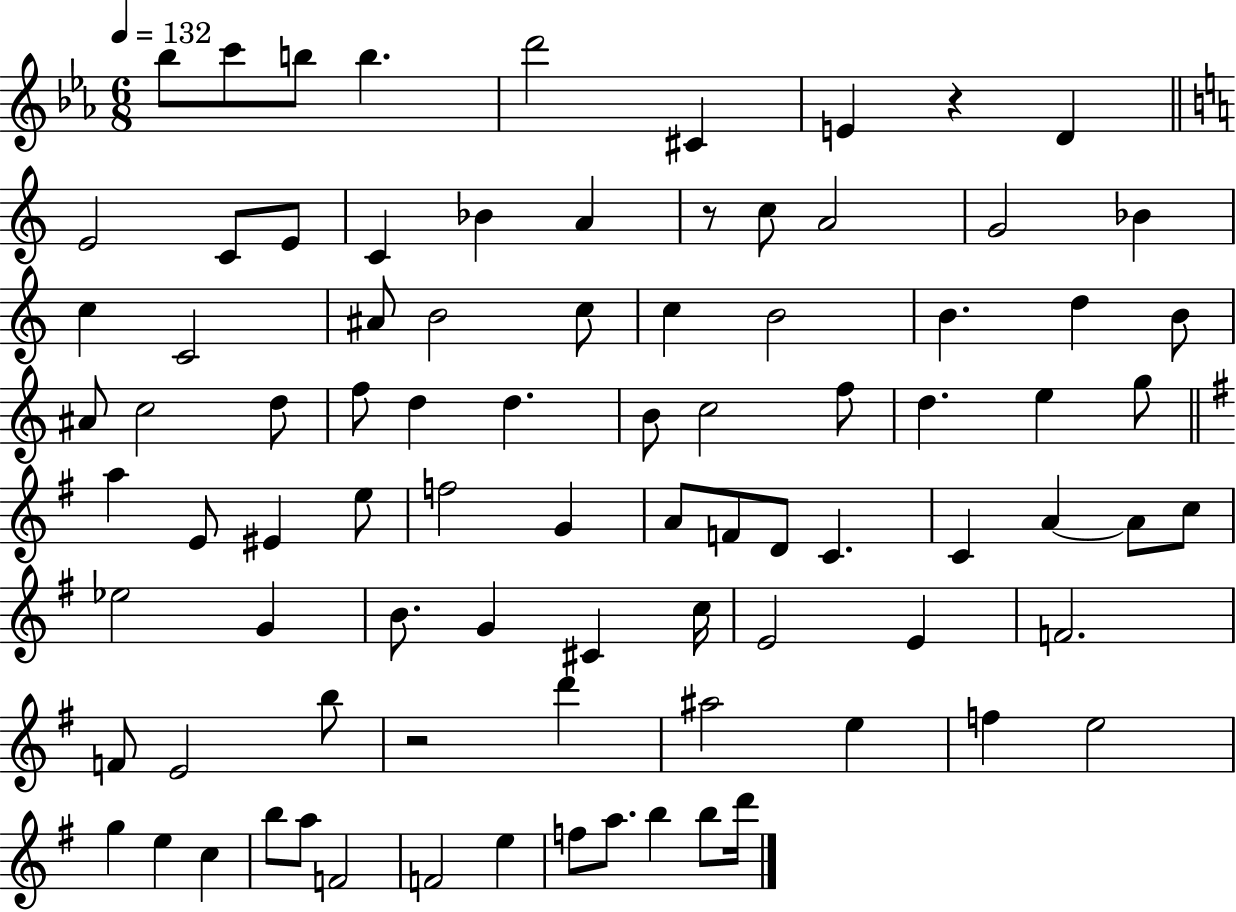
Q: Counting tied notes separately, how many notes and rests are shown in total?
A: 87